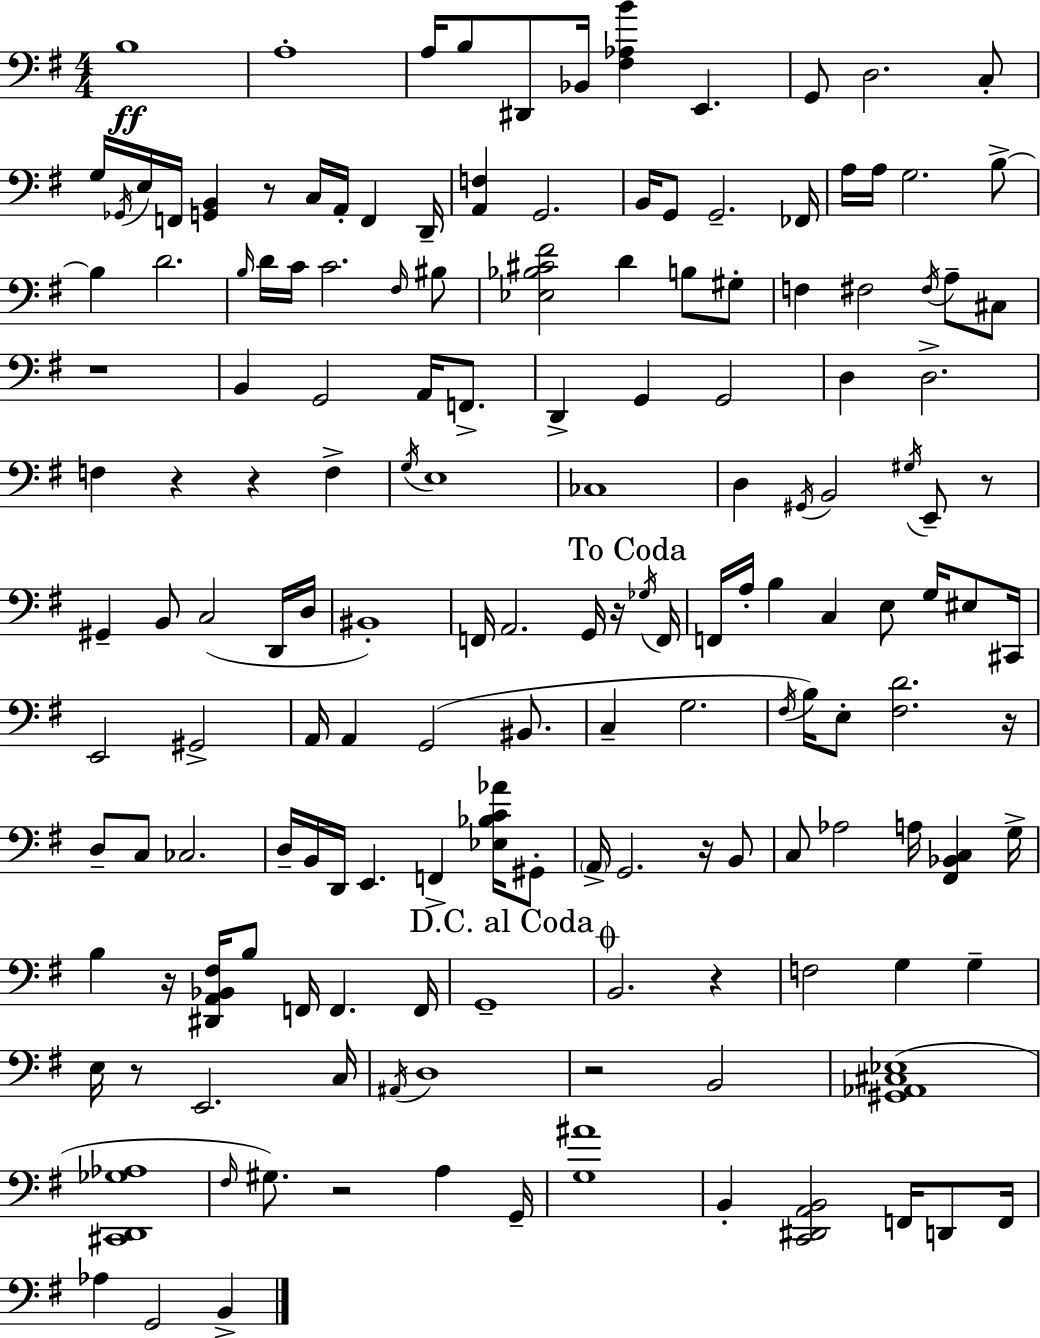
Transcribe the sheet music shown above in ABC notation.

X:1
T:
M:4/4
L:1/8
K:G clef=bass
!ff!B,8 | .A,8 | A,/2 B, ^D,, _B,,/2 [F,_A,=B]2 E,,3 | G,, D,6 .C, |
G,/2 {/_G,,/2} E,/2 =F,,/2 [=G,,B,,]2 z C,/2 .A,,/2 =F,,2 !tenuto!D,,/2 | [A,,=F,]2 G,,6 | B,,/2 G,, !tenuto!G,,6 _F,,/2 | A,/2 A,/2 G,6 !accent!B,- |
B,2 D6 | {B,/2} D/2 C/2 C6 {F,/2} ^B, | [_E,_B,^CF]4 D2 =B, .^G, | =F,2 ^F,4 {/^F,/2} !tenuto!A, ^C, |
z8 | B,,2 G,,4 A,,/2 !accent!=F,,3/2 | !accent!D,,2 G,,2 G,,4 | D,2 !accent!D,6 |
=F,2 z2 z2 !accent!=F,2 | {/G,/2} E,8 | _C,8 | D,2 {/^G,,/2} B,,4 {/^G,/2} !tenuto!E,, z |
!tenuto!^G,,2 B,, (C,4 D,,/2 D,/2 | .^B,,8) | =F,,/2 A,,6 G,,/2 z/2 {/_G,/2} =F,,/2 "^To Coda"| =F,,/2 .A,/2 B,2 C,2 E, G,/2 ^E, ^C,,/2 |
E,,4 !accent!^G,,4 | A,,/2 A,,2 (G,,4 ^B,,3/2 | !tenuto!C,2 G,6 | {/F,/2} B,/2) .E, [F,D]6 z/2 |
!tenuto!D, C, _C,6 | !tenuto!D,/2 B,,/2 D,,/2 E,,3 !accent!=F,,2 [_E,_B,C_A]/2 .^G,, | !accent!A,,/2 G,,6 z/2 B,, | C, _A,4 =A,/2 [F,,_B,,C,]2 !accent!G,/2 |
B,2 z/2 [^D,,A,,_B,,F,]/2 =B, =F,,/2 =F,,3 =F,,/2 | !tenuto!G,,8 "^D.C. al Coda"| !coda!B,,6 z2 | =F,4 G,2 !tenuto!G,2 |
E,/2 z E,,6 C,/2 | {/^A,,/2} D,8 | z4 B,,4 | ([^G,,_A,,^C,_E,]8 |
[^C,,D,,_G,_A,]8 | {F,/2} ^G,3/2) z4 A,2 !tenuto!=G,,/2 | [G,^A]8 | .B,,2 [C,,^D,,A,,B,,]4 =F,,/2 =D,, =F,,/2 |
_A,2 G,,4 !accent!B,,2 |]